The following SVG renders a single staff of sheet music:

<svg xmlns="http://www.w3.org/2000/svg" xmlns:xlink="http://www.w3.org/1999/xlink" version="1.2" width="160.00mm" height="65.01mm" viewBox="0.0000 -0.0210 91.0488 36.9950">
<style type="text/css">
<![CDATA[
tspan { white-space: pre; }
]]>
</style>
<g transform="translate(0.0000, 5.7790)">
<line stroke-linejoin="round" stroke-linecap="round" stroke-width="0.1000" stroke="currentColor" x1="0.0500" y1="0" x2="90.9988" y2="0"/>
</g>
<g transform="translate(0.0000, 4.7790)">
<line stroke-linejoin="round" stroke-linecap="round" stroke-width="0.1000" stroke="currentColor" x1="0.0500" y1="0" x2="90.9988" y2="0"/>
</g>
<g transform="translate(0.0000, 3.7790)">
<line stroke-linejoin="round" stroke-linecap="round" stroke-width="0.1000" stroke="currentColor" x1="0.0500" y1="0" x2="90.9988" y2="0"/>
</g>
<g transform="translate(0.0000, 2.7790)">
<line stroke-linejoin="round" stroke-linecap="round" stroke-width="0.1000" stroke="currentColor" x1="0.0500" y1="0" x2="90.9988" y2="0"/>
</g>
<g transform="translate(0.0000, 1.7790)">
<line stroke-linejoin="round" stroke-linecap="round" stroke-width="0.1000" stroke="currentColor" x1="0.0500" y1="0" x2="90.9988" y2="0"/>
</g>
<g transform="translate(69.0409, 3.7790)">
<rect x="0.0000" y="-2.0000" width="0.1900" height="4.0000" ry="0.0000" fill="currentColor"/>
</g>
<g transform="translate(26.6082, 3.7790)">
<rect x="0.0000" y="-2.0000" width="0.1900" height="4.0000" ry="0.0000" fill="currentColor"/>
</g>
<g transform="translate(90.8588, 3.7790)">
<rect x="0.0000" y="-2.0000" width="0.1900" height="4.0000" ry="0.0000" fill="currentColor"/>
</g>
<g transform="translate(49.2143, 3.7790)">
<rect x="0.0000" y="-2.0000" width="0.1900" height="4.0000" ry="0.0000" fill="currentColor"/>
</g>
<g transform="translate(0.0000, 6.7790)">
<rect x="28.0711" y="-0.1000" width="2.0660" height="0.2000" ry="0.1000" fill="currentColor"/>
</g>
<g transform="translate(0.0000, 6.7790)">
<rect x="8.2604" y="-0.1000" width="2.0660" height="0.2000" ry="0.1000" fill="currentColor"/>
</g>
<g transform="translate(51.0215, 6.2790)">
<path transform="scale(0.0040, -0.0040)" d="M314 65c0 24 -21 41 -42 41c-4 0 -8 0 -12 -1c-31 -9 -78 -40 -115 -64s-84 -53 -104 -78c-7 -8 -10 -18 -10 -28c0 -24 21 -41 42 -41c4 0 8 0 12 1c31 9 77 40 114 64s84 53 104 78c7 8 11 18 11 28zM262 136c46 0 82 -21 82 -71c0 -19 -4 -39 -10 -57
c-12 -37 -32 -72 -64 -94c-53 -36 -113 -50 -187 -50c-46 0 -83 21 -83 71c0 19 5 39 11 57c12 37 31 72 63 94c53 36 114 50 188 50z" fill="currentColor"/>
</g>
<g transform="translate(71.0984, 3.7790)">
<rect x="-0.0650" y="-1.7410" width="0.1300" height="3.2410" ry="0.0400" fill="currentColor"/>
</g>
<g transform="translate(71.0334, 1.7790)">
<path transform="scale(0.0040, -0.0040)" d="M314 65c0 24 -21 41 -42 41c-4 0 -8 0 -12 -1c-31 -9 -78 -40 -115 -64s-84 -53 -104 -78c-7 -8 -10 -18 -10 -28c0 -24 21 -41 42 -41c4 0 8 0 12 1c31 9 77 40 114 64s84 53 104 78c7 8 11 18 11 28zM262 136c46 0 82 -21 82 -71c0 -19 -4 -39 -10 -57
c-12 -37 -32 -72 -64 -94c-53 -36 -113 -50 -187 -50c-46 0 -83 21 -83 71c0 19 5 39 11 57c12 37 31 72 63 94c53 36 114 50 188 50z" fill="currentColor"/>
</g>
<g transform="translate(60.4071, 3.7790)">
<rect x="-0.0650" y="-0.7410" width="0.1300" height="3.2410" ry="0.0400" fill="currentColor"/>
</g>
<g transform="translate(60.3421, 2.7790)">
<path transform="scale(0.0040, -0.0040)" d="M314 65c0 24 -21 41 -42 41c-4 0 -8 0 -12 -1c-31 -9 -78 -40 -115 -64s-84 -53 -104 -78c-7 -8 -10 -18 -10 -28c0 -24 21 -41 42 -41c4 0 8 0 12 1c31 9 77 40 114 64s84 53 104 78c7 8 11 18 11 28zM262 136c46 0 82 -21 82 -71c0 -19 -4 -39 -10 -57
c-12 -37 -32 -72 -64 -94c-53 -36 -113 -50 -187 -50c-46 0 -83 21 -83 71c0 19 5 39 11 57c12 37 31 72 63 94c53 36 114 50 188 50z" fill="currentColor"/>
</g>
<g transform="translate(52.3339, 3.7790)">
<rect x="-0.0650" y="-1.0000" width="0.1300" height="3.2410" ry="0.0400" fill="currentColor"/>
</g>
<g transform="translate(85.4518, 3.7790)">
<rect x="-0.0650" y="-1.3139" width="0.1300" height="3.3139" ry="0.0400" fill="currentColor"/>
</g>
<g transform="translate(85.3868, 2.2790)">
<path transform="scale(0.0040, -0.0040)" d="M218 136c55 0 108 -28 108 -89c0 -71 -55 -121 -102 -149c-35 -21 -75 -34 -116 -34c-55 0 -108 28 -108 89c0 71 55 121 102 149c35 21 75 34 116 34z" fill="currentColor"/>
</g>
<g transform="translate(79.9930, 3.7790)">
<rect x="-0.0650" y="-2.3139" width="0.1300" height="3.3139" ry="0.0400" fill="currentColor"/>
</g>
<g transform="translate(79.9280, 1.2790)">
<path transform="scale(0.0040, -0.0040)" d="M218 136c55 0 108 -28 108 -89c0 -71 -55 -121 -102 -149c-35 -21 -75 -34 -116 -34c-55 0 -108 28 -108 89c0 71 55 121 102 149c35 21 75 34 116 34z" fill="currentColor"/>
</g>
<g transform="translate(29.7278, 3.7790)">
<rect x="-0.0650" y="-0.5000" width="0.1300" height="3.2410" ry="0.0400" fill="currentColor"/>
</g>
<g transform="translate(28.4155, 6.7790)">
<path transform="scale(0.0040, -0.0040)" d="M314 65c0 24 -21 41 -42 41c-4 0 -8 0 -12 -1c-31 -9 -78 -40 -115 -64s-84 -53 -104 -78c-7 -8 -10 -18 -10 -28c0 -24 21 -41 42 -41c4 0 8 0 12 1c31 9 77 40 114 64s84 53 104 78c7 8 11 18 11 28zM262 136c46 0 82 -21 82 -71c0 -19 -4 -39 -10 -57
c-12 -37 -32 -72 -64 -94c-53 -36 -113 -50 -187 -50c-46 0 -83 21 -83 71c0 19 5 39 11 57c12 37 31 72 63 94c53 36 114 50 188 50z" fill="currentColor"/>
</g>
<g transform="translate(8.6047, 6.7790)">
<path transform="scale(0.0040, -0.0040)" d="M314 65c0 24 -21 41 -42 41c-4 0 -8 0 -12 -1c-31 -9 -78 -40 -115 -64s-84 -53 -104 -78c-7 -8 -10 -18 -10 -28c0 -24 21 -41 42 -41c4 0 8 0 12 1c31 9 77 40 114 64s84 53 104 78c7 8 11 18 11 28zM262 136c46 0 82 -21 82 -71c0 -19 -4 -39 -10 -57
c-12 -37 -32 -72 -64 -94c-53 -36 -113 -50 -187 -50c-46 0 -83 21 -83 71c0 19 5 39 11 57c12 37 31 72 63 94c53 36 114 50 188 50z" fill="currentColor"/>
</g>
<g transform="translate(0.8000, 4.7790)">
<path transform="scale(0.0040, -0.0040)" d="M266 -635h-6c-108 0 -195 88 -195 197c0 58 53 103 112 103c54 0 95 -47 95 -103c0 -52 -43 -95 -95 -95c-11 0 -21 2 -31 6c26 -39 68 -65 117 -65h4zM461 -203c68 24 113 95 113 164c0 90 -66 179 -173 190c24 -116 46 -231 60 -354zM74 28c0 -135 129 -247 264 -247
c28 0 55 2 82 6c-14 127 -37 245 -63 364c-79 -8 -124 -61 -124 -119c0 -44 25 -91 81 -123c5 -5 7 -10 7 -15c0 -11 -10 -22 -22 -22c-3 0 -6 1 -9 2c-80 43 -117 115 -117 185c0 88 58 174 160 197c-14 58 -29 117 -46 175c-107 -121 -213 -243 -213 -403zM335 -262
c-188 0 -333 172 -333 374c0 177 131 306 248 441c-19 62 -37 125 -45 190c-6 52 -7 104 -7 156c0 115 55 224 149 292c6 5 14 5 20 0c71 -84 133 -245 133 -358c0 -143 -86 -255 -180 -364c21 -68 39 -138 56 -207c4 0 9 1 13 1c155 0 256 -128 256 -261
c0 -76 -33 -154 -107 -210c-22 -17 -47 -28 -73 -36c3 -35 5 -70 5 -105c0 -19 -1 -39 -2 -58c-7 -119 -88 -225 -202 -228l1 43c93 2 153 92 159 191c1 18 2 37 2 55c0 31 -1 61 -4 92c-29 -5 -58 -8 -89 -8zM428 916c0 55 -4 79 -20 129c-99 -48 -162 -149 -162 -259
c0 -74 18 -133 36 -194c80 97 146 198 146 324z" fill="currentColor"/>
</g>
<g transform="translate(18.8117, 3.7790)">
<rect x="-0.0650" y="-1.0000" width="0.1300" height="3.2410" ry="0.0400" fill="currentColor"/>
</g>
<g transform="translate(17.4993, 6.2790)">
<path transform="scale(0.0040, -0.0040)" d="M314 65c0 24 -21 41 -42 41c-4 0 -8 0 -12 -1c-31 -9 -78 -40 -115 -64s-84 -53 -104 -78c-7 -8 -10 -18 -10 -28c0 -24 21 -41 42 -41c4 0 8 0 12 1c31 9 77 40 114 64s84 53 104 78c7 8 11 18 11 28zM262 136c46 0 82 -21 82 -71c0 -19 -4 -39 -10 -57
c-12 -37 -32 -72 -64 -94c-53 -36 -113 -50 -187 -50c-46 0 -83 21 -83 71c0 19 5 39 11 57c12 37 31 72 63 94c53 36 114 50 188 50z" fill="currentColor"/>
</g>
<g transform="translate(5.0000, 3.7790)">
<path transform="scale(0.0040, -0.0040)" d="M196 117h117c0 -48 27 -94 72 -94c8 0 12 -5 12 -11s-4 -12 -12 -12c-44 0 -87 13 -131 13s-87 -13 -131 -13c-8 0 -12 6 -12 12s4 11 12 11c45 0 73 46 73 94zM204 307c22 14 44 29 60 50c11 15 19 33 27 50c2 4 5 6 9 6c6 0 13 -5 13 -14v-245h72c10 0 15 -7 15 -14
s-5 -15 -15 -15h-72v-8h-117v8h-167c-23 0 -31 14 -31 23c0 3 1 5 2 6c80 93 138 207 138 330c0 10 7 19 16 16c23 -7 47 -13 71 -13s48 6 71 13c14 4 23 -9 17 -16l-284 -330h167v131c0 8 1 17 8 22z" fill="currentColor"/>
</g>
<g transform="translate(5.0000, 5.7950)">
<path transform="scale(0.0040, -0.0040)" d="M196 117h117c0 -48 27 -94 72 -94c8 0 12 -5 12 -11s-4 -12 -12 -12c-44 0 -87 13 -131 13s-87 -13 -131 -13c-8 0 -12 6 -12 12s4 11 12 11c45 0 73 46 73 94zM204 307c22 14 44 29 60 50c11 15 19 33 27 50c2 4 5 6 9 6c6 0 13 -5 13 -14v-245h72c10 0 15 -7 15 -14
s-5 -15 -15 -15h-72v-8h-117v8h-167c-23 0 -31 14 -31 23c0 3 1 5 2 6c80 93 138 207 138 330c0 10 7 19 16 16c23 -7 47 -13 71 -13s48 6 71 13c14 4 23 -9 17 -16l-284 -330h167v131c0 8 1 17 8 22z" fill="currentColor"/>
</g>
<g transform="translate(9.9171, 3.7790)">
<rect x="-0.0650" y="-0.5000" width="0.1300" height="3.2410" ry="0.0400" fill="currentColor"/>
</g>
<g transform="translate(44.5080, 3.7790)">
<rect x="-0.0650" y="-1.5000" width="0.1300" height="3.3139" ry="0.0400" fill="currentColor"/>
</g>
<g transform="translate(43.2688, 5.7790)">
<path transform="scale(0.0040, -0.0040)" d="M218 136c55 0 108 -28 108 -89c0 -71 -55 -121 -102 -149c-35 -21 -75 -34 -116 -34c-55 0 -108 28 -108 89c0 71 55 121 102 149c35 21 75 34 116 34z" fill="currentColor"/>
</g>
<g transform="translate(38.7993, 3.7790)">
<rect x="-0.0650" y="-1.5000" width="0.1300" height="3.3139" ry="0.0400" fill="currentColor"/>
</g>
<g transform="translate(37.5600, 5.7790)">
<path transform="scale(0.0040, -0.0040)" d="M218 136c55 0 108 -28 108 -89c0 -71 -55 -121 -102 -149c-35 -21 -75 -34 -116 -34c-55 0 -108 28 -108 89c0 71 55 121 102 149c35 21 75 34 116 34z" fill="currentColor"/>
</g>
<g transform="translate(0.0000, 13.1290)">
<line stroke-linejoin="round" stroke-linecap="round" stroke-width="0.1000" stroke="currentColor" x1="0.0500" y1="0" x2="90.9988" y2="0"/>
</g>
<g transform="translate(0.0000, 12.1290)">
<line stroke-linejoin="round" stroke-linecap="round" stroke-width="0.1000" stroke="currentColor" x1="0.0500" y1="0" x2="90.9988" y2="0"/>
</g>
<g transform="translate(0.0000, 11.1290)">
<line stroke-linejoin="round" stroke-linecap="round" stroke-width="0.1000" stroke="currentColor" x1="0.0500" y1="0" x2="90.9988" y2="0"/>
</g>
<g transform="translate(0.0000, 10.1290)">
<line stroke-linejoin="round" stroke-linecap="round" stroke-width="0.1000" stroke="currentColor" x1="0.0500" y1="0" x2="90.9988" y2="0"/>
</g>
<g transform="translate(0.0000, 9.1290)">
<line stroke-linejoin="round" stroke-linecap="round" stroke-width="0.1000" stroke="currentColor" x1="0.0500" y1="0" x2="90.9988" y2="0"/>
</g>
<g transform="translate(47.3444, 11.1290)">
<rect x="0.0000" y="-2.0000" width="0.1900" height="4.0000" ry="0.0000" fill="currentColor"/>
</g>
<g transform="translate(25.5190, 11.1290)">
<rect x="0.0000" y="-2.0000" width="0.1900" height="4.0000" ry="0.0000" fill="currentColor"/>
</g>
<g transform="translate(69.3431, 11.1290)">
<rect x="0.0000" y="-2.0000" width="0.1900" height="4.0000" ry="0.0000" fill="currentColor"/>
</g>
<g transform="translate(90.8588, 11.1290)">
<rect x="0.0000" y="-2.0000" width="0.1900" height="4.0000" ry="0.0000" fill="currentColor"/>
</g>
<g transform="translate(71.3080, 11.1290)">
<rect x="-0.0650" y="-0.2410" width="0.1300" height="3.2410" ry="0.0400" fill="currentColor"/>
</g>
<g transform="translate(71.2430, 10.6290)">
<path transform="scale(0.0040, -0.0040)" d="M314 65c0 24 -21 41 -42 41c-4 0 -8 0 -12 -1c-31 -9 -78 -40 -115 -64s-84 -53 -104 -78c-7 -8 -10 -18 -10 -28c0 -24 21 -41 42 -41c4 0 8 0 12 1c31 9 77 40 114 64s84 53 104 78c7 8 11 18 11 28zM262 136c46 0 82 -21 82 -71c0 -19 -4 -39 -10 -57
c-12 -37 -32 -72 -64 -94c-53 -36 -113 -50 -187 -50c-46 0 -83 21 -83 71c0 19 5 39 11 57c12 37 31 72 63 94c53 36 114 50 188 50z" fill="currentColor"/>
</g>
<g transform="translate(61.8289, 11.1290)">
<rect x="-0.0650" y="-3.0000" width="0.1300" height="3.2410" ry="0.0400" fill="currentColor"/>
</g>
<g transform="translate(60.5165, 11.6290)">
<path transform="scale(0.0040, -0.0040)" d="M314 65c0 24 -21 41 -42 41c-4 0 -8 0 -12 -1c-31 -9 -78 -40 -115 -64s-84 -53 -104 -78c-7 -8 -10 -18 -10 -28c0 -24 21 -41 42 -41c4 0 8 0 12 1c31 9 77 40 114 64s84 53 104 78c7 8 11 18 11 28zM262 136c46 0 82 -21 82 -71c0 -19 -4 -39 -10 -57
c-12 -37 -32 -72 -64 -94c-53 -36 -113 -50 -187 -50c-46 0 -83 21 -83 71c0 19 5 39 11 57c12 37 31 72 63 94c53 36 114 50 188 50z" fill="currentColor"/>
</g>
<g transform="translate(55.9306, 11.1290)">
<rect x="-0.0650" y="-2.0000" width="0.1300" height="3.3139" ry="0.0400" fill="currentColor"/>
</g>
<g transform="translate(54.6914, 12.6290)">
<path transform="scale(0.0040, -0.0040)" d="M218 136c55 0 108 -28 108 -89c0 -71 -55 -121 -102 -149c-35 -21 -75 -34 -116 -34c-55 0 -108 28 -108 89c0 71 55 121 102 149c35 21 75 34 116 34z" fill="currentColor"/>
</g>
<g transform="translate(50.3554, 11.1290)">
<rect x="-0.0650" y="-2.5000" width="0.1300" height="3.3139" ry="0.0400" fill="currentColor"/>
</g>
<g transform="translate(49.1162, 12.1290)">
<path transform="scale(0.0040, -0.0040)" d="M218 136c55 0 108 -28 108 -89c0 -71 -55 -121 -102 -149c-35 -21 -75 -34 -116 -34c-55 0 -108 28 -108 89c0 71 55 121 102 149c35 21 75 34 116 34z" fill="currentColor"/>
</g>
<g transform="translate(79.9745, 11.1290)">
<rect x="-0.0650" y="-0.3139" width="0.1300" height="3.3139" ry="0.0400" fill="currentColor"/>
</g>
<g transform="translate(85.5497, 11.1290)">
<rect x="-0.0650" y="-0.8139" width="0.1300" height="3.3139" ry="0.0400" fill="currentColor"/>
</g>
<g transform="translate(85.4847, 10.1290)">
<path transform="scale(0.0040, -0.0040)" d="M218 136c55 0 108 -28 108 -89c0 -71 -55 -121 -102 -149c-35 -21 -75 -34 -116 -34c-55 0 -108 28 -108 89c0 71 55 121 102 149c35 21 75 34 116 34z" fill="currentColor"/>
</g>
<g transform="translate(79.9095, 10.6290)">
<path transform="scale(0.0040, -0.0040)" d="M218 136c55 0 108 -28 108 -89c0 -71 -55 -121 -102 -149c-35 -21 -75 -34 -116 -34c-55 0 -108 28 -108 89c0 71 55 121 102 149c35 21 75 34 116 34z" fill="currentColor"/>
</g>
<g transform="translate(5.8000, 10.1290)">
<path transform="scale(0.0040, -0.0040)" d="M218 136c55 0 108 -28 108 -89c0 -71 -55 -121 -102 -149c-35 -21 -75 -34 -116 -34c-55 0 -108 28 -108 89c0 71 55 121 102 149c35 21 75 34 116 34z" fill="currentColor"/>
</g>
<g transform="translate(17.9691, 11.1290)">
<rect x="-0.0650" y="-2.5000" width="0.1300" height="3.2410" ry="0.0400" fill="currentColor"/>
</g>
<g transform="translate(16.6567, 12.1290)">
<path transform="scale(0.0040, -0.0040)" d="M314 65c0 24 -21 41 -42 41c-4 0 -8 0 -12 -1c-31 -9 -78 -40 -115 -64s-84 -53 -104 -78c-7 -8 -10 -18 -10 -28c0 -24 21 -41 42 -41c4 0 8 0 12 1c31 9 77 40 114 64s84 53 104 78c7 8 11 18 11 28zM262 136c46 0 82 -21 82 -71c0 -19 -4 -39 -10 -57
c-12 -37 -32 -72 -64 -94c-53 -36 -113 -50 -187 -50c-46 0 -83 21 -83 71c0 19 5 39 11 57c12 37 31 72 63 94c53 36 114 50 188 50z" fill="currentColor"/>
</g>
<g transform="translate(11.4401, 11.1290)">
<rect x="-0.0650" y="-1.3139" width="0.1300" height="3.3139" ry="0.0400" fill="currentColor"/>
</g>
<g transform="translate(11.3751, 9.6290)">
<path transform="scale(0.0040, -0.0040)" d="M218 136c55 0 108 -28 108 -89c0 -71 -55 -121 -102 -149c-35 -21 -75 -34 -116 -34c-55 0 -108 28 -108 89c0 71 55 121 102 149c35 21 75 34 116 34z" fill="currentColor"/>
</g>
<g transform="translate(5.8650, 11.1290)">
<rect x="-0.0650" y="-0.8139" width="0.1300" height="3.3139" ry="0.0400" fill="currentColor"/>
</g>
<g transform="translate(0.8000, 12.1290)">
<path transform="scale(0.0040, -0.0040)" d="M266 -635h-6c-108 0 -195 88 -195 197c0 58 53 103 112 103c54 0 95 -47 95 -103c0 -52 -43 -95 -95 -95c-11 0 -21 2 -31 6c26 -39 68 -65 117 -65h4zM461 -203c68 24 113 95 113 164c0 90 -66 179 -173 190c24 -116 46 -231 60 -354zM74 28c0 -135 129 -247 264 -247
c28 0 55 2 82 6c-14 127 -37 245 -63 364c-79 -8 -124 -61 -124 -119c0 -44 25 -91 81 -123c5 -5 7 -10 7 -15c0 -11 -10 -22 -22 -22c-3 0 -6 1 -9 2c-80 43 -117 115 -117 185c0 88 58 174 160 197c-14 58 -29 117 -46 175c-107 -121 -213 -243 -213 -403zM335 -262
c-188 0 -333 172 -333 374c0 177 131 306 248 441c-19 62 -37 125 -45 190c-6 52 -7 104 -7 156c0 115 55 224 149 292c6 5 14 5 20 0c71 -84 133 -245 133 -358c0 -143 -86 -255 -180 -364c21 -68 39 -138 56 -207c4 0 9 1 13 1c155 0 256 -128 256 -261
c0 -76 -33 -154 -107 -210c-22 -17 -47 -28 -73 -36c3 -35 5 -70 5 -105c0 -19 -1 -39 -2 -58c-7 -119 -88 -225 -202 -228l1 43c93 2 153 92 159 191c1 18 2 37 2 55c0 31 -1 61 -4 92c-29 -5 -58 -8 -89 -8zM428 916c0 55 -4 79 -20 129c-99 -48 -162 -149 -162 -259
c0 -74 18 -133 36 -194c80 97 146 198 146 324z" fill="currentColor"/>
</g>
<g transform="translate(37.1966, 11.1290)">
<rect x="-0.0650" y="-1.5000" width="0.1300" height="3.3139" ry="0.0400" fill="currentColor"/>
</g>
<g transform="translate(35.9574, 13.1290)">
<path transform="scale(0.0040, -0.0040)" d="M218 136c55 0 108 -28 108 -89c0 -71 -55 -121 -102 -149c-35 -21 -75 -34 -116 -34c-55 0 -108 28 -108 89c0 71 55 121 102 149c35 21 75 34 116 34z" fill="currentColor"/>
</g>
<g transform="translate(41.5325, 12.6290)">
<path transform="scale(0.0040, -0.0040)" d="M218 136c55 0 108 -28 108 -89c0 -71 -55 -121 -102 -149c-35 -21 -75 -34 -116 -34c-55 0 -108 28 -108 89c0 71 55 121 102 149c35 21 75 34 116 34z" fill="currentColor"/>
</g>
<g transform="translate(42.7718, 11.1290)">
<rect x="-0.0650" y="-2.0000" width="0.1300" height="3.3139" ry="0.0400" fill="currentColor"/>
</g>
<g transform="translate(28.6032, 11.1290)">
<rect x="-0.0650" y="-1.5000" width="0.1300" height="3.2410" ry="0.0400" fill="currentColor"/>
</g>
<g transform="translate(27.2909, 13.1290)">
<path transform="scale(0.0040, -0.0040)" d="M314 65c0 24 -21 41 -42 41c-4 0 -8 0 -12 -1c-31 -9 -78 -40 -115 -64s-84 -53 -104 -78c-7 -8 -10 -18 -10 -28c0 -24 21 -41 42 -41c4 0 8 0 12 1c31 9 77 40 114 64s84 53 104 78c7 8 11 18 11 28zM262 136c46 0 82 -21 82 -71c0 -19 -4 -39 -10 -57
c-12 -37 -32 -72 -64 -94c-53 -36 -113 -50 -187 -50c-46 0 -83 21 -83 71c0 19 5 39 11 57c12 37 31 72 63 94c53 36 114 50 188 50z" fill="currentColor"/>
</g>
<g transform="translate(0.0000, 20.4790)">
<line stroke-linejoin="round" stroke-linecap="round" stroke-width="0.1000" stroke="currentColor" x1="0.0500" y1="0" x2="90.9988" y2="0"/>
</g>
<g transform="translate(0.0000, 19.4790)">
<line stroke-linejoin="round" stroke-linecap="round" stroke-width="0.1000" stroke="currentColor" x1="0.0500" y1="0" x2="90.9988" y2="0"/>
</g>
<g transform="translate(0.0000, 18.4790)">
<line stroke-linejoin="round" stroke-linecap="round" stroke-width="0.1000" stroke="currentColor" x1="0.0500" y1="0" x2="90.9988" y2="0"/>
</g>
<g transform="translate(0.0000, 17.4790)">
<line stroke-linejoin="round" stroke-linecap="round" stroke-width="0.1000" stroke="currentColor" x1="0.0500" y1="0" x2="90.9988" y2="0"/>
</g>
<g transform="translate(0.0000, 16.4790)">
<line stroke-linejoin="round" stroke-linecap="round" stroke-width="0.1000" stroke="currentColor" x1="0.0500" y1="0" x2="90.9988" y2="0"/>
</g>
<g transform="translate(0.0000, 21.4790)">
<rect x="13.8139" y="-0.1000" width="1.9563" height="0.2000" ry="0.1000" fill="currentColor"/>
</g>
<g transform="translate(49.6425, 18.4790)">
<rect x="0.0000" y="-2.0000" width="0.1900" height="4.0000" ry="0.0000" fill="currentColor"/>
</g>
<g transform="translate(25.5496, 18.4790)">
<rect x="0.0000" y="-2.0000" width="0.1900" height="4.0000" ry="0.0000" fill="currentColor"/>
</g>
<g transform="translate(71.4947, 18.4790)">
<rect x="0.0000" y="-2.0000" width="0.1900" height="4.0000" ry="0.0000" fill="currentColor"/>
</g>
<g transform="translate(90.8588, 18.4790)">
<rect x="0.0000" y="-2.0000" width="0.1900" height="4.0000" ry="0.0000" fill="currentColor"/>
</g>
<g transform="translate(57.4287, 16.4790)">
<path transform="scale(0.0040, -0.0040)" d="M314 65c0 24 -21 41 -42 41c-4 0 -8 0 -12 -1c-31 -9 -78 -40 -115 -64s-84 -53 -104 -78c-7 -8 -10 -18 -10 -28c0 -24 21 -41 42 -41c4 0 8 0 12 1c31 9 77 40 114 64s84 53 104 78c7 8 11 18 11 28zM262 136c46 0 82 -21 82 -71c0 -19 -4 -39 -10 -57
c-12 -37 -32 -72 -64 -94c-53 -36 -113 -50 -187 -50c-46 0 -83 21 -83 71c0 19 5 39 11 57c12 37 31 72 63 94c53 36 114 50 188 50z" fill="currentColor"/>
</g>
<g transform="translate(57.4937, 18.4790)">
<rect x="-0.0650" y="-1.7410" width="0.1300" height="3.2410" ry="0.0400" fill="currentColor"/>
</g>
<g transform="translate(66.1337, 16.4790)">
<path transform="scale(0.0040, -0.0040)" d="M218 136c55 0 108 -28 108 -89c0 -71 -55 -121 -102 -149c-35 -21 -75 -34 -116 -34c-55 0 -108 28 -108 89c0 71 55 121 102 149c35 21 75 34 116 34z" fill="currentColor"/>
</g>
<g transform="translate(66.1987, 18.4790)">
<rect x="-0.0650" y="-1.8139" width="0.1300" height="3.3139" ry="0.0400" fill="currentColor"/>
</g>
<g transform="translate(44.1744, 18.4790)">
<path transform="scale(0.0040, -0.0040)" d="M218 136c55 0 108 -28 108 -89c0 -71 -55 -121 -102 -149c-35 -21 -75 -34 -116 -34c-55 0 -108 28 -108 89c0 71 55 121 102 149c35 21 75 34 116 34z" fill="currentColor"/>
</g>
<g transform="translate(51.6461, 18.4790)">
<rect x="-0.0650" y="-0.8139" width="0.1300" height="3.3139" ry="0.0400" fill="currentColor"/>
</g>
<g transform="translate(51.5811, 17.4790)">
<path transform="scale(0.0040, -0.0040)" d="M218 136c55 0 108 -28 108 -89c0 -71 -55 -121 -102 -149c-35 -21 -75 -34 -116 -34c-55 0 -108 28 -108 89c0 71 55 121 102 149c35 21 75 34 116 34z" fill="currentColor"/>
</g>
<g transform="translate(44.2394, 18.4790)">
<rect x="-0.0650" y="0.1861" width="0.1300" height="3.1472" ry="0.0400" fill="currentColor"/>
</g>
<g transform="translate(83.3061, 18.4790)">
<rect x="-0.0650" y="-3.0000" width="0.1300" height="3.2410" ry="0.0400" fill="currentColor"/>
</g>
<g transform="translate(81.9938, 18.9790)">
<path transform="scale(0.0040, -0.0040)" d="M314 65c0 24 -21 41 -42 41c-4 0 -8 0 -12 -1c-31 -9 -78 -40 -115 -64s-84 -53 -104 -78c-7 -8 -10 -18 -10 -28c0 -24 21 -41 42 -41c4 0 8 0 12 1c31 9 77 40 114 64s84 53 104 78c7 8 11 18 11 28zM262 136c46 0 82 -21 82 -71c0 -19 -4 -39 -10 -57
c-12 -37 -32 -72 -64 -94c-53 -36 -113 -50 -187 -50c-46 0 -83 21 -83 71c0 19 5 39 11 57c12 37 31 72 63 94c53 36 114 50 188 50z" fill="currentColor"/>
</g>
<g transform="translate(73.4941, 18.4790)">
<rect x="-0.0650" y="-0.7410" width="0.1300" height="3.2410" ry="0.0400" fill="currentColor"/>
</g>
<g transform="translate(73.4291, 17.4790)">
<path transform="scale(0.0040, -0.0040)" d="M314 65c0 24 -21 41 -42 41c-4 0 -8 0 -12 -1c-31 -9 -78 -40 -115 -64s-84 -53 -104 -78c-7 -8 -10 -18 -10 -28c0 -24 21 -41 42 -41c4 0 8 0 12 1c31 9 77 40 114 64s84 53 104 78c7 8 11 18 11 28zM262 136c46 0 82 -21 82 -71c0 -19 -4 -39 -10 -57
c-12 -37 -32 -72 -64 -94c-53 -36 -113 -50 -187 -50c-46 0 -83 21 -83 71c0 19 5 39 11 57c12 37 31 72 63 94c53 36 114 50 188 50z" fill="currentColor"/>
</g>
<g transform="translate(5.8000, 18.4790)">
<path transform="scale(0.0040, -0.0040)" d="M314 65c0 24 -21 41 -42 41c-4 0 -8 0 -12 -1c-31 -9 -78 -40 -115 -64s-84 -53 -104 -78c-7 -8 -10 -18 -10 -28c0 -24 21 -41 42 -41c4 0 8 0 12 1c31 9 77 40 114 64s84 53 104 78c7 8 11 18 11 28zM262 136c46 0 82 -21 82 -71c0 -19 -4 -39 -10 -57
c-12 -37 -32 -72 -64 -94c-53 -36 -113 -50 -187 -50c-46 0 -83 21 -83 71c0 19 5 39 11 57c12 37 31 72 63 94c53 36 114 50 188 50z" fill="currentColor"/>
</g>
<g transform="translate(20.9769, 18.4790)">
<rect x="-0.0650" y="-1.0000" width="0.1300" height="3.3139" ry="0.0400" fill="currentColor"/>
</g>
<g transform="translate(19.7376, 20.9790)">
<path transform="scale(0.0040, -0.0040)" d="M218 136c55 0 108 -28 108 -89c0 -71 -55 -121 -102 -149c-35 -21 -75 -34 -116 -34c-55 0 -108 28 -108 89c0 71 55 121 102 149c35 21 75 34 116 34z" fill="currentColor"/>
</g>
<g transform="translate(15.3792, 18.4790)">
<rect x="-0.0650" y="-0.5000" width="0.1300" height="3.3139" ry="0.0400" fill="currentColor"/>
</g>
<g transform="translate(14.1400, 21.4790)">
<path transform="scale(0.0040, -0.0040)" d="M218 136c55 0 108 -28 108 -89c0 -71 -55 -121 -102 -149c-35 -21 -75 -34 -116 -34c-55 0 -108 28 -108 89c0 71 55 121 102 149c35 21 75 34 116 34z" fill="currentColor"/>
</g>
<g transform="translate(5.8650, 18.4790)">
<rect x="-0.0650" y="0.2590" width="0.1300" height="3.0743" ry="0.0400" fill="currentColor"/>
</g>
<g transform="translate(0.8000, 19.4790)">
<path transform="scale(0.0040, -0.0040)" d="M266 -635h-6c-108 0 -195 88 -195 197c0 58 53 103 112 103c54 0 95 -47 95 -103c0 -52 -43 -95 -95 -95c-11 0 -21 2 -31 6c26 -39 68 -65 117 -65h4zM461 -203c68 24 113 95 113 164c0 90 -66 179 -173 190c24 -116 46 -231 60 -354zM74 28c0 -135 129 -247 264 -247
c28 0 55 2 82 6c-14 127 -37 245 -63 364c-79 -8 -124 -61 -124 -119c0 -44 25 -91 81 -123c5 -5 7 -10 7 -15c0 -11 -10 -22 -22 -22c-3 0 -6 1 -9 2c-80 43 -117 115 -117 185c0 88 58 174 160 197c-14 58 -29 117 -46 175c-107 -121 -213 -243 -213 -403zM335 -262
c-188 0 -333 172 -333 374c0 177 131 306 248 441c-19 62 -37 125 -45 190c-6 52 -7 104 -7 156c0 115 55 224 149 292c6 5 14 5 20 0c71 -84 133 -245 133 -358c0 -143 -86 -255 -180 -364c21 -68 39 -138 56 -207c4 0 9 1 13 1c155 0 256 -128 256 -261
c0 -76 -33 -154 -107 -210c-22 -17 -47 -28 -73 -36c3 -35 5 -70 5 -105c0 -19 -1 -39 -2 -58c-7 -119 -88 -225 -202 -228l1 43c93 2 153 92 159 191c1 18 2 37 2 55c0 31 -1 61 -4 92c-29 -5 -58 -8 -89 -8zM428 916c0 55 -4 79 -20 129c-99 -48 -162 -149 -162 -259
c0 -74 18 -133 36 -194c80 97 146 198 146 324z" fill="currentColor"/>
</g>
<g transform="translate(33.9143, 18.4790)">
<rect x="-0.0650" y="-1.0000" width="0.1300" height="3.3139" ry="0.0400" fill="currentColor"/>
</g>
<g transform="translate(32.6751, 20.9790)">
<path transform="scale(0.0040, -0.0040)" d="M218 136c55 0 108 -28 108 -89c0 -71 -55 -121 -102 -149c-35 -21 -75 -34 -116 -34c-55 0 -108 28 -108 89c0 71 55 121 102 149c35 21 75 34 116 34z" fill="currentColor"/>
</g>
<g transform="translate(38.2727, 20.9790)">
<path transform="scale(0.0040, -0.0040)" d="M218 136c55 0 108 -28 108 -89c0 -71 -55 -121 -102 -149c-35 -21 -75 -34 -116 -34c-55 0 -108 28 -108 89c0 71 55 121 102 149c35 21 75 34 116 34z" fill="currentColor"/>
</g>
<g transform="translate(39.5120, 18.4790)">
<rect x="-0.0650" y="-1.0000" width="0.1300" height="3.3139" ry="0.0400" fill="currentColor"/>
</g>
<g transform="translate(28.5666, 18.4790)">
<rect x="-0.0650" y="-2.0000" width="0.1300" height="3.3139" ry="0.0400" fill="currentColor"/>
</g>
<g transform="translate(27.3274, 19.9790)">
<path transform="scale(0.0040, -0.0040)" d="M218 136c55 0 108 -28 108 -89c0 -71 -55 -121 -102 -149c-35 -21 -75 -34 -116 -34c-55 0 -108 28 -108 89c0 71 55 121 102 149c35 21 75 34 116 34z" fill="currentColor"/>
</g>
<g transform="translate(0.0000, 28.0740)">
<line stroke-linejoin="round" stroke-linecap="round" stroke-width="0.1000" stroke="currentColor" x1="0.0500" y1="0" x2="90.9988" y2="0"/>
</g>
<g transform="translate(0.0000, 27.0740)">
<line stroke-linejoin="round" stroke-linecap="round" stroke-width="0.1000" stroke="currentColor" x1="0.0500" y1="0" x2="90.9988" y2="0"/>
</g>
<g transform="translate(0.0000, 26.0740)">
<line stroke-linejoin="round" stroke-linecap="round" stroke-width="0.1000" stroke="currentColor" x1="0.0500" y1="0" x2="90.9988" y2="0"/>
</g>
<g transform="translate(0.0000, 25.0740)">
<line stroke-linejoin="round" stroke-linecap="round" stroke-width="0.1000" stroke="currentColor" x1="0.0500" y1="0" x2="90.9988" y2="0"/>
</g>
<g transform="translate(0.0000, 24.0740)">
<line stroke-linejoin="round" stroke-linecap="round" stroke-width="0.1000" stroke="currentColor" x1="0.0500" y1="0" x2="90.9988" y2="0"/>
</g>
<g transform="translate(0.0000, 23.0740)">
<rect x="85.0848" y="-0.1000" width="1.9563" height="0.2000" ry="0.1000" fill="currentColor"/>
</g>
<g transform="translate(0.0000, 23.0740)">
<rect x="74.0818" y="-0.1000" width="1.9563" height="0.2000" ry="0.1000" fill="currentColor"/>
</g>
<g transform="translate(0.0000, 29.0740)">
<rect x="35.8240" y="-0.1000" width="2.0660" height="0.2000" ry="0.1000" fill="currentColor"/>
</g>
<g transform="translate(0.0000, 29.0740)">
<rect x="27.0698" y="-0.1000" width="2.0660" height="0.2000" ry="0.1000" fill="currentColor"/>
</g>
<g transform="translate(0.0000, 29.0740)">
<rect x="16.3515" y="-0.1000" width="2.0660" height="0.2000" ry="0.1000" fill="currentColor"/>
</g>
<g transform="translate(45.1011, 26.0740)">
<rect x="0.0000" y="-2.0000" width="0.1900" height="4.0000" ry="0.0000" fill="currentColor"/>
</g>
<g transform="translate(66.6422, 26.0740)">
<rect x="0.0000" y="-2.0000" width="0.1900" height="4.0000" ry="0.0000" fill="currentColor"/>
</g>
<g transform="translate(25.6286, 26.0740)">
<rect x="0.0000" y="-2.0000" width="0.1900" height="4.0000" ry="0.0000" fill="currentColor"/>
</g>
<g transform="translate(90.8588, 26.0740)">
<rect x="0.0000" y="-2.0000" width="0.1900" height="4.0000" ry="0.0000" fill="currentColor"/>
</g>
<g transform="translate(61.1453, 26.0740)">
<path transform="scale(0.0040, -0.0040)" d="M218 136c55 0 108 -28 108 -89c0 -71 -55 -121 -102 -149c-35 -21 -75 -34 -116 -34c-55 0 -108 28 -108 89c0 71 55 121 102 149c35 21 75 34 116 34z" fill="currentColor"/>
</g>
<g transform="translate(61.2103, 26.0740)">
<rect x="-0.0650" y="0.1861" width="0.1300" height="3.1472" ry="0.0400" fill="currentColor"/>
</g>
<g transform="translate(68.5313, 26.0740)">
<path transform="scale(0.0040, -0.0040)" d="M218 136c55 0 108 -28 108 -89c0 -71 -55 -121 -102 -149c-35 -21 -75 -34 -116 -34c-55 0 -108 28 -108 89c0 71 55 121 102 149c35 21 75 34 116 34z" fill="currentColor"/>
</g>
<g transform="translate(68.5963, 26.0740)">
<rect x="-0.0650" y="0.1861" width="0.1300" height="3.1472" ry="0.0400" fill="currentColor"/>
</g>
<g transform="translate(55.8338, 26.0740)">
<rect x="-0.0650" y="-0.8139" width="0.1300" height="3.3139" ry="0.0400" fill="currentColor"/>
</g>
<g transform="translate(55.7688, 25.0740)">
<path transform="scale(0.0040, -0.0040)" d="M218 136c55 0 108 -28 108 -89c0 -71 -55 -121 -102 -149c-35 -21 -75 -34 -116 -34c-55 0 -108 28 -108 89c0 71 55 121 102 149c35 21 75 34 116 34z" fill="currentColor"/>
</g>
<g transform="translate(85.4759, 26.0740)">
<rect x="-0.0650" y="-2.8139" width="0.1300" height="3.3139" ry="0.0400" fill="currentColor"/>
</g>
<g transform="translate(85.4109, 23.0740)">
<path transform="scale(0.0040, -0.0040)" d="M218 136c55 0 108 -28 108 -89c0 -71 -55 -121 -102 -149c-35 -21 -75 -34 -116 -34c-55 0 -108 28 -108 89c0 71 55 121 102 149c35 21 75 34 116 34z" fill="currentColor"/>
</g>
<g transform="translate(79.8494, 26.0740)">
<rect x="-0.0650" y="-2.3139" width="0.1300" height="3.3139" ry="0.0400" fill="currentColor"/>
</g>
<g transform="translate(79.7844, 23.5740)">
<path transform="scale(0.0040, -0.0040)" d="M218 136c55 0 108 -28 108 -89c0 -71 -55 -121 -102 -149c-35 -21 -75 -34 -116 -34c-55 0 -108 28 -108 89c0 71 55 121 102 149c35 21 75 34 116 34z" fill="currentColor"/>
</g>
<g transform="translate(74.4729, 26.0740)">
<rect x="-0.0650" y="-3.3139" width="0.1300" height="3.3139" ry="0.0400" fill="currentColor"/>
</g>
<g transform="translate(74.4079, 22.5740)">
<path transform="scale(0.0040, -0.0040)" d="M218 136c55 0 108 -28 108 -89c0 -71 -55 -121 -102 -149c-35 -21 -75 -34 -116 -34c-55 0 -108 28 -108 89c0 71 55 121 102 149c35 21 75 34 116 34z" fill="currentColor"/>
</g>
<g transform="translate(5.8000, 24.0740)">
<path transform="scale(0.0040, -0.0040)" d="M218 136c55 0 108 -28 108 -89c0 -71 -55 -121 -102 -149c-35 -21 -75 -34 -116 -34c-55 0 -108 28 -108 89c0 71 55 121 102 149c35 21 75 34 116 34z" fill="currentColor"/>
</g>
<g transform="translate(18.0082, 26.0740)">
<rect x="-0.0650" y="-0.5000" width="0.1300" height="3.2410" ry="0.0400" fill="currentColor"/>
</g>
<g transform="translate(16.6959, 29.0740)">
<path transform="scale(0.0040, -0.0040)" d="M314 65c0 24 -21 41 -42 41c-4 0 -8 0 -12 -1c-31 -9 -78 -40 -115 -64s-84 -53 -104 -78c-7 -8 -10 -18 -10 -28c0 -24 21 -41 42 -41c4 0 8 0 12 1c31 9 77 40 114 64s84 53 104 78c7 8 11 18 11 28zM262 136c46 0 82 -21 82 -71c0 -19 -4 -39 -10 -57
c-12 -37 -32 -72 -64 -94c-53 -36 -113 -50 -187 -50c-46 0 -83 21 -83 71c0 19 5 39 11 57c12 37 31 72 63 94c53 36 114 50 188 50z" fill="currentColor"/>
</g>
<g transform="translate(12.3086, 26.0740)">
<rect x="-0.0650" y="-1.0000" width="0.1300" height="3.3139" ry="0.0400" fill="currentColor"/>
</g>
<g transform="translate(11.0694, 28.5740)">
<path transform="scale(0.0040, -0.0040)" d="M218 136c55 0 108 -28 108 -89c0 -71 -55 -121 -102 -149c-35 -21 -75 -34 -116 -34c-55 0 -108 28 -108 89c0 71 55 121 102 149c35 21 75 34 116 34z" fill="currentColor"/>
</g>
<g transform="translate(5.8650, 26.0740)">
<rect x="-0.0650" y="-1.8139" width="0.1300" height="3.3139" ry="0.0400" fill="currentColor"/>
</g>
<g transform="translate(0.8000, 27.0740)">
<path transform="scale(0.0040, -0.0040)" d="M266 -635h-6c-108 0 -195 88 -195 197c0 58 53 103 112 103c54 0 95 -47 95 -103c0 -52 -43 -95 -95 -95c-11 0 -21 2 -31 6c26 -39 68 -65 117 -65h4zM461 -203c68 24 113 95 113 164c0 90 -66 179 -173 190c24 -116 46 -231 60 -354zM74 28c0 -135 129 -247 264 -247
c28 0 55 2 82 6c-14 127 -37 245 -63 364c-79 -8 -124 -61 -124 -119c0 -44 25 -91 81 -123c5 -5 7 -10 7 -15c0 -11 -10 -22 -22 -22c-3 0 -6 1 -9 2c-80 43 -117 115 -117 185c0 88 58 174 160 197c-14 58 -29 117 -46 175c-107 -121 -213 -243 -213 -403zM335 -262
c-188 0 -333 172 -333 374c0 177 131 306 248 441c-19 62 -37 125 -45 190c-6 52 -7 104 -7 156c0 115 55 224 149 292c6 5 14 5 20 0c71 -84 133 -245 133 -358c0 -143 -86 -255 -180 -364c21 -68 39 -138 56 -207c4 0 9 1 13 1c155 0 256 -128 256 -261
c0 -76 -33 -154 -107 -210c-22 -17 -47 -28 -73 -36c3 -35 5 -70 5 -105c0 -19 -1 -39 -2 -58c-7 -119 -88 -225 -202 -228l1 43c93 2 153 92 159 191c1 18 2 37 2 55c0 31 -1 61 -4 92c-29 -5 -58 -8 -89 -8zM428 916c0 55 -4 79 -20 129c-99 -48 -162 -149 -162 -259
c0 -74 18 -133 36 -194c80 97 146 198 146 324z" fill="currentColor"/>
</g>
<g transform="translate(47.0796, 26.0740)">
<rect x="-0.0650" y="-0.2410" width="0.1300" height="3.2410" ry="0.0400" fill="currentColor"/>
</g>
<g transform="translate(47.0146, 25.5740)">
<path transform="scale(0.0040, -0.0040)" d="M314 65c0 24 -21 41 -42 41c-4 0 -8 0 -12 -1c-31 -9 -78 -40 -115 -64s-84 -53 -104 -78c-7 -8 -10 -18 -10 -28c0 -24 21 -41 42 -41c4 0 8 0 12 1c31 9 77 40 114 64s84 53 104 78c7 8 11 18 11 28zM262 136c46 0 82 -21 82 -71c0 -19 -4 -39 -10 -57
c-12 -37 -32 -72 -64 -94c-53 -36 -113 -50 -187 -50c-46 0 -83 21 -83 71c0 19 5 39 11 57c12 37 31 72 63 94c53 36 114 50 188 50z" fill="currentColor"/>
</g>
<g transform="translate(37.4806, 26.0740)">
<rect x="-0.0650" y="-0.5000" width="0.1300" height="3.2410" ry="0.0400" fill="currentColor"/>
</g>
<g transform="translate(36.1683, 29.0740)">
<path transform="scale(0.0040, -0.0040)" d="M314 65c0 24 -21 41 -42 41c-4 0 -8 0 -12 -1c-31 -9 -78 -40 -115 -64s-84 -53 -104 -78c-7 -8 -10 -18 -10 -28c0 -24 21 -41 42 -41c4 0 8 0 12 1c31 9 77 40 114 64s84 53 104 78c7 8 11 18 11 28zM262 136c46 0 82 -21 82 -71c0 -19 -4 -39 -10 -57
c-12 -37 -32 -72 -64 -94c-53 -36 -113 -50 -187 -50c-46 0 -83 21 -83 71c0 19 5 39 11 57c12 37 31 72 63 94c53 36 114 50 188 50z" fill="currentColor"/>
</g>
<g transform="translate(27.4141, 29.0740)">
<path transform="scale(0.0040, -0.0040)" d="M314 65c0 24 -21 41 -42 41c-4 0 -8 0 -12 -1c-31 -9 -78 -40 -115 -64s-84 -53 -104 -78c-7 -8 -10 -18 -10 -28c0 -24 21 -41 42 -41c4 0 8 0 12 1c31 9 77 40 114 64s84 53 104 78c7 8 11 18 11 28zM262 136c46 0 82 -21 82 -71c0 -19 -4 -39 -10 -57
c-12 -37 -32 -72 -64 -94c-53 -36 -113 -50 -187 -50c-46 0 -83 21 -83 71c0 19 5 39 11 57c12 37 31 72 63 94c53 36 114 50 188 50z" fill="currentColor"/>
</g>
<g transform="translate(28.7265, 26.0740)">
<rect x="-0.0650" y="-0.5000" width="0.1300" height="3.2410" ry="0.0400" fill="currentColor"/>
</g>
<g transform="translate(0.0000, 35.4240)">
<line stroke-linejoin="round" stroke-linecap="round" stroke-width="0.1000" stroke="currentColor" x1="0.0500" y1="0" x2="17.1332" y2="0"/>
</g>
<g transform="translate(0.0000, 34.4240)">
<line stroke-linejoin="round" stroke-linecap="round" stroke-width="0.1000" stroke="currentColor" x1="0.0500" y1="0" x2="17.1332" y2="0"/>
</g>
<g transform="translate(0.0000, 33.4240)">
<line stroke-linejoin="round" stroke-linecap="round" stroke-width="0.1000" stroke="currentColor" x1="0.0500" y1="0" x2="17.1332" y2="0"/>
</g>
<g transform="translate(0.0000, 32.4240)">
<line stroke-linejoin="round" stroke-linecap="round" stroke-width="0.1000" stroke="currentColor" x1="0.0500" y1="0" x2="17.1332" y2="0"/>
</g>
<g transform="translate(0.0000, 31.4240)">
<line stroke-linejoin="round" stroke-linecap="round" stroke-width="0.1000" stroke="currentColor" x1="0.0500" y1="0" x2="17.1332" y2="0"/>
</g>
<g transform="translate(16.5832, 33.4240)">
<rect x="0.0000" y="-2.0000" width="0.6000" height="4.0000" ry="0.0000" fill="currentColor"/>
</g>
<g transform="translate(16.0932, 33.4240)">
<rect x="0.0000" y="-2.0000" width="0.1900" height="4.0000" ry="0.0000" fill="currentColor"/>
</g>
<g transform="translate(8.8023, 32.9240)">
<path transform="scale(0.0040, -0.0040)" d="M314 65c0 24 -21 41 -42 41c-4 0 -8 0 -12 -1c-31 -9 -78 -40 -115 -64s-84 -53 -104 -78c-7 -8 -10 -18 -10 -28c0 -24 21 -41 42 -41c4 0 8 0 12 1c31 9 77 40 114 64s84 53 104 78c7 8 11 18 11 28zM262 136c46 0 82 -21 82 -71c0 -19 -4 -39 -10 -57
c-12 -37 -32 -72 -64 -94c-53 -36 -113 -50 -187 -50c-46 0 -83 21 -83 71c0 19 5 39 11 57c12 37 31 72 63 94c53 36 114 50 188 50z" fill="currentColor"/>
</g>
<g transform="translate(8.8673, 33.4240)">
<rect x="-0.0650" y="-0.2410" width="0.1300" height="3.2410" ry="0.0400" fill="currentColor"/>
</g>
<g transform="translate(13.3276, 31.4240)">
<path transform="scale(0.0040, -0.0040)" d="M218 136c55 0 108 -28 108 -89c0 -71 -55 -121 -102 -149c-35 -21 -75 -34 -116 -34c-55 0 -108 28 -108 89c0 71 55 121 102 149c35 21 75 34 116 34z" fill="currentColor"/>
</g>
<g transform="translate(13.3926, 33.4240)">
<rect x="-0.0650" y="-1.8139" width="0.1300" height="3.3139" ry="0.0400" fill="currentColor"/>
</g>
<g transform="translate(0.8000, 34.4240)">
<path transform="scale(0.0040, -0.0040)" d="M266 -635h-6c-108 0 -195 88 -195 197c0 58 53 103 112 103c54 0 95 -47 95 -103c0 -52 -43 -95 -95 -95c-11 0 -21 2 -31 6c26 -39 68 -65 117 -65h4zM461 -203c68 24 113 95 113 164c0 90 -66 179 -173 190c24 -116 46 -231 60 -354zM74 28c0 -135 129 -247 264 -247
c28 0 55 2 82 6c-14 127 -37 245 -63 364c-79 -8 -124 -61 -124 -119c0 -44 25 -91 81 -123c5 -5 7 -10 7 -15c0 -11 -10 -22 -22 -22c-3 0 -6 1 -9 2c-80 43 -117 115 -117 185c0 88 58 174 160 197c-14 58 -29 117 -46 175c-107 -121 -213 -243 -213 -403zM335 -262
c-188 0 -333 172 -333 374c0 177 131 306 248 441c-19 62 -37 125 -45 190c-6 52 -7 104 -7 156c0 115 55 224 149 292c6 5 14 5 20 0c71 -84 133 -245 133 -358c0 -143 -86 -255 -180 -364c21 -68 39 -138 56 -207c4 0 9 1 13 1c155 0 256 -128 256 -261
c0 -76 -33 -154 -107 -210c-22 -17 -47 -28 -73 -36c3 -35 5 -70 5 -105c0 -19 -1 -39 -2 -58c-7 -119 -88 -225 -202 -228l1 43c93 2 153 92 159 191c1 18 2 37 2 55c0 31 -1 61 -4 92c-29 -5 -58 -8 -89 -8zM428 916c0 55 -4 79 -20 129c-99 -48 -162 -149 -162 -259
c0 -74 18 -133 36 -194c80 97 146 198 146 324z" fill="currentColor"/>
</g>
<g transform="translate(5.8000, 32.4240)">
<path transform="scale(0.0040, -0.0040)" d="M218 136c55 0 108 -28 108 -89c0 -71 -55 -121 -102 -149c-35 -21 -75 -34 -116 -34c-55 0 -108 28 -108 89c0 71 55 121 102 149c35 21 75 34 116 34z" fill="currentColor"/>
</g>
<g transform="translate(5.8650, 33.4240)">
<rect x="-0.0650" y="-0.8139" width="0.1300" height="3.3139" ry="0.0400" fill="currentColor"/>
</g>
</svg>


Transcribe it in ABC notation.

X:1
T:
M:4/4
L:1/8
K:C
C4 D4 | C4 E2 E2 | D4 d4 | f4 g2 e2 |
d2 e2 G4 | E4 E2 F2 | G2 F2 A4 | c4 c2 d2 |
B4 C2 D2 | F2 D2 D2 B2 | d2 f4 f2 | d4 A4 |
f2 D2 C4 | C4 C4 | c4 d2 B2 | B2 b2 g2 a2 |
d2 c4 f2 |]